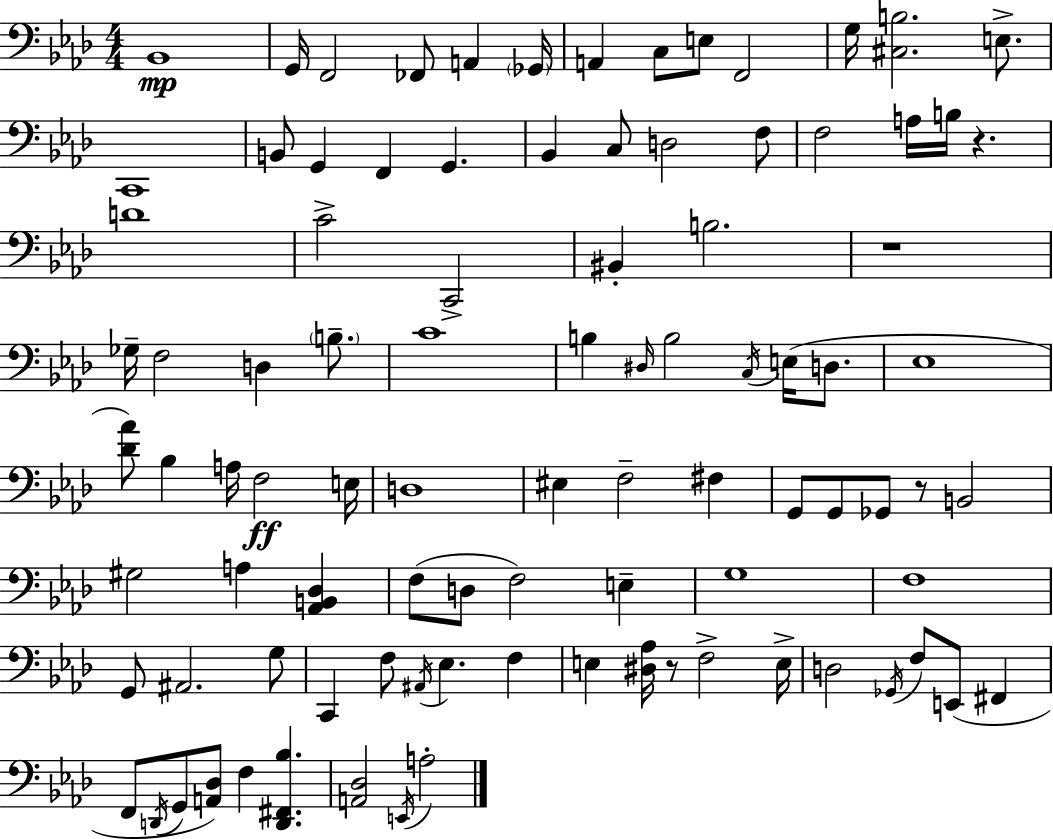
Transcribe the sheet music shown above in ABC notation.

X:1
T:
M:4/4
L:1/8
K:Fm clef=bass
!mp!B,,8 | G,,/2 F,,4 _F,, =A,,2 _G,,/2 | =A,,2 C, =E, F,,4 | G,/2 [^C,=B,]6 !accent!=E,3/2 |
C,,8 | =B,, G,,2 F,,2 G,,3 | B,,2 C, =D,4 F, | F,4 =A,/2 =B,/2 z3 |
=D8 | !accent!C4 !accent!C,,4 | .^B,,2 =B,6 | z8 |
!tenuto!_G,/2 F,4 =D,2 !tenuto!=B,3/2 | C8 | =B,2 {^D,/2} =B,4 {/C,/2} (=E,/2 =D,3/2 | E,8 |
[DA]) B,2 =A,/2 !ff!F,4 =E,/2 | =D,8 | ^E,2 !tenuto!F,4 ^F,2 | G,, G,, _G,, z =B,,4 |
^G,4 =A,2 [_A,,=B,,D,]2 | (F, =D, F,4) !tenuto!=E,2 | G,8 | F,8 |
G,, ^A,,6 G, | C,,2 F, {/^A,,/2} E,3 F,2 | =E,2 [^D,A,]/2 z !accent!F,4 !accent!=E,/2 | =D,4 {/_G,,/2} F, (=E,, ^F,,2 |
F,, {/=D,,/2} G,, [=A,,_D,]) F,2 [=D,,^F,,B,]3 | [=A,,D,]4 {/=E,,/2} .=A,4 |]